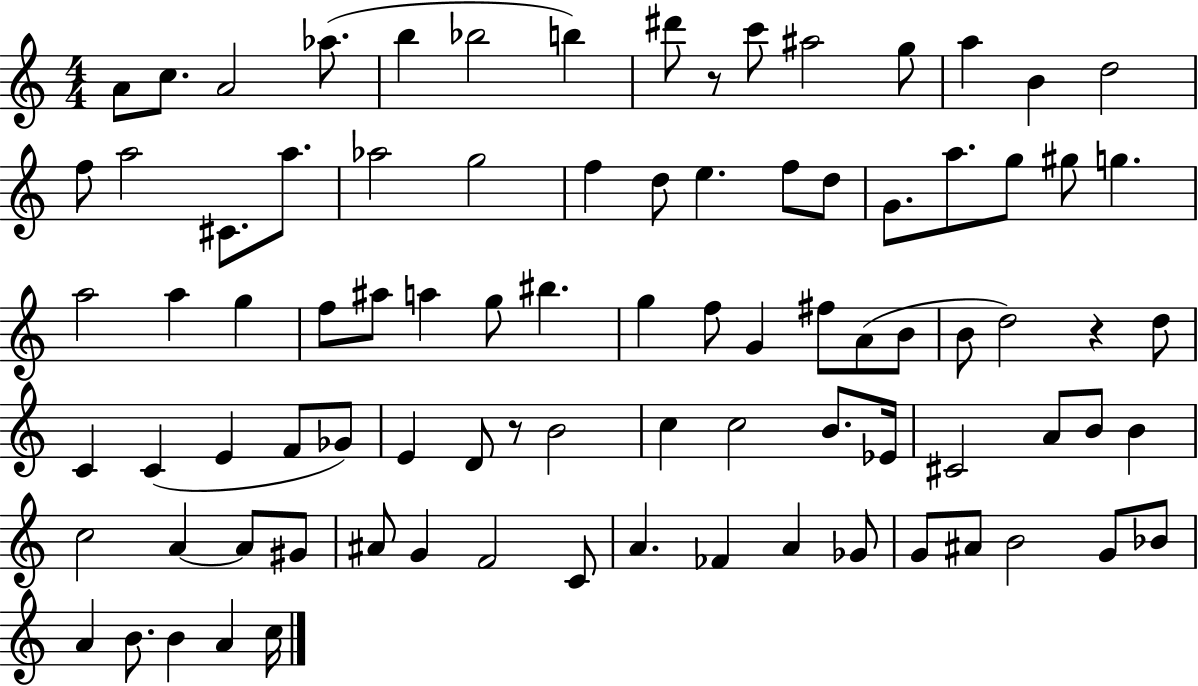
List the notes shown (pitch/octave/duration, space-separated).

A4/e C5/e. A4/h Ab5/e. B5/q Bb5/h B5/q D#6/e R/e C6/e A#5/h G5/e A5/q B4/q D5/h F5/e A5/h C#4/e. A5/e. Ab5/h G5/h F5/q D5/e E5/q. F5/e D5/e G4/e. A5/e. G5/e G#5/e G5/q. A5/h A5/q G5/q F5/e A#5/e A5/q G5/e B#5/q. G5/q F5/e G4/q F#5/e A4/e B4/e B4/e D5/h R/q D5/e C4/q C4/q E4/q F4/e Gb4/e E4/q D4/e R/e B4/h C5/q C5/h B4/e. Eb4/s C#4/h A4/e B4/e B4/q C5/h A4/q A4/e G#4/e A#4/e G4/q F4/h C4/e A4/q. Fb4/q A4/q Gb4/e G4/e A#4/e B4/h G4/e Bb4/e A4/q B4/e. B4/q A4/q C5/s